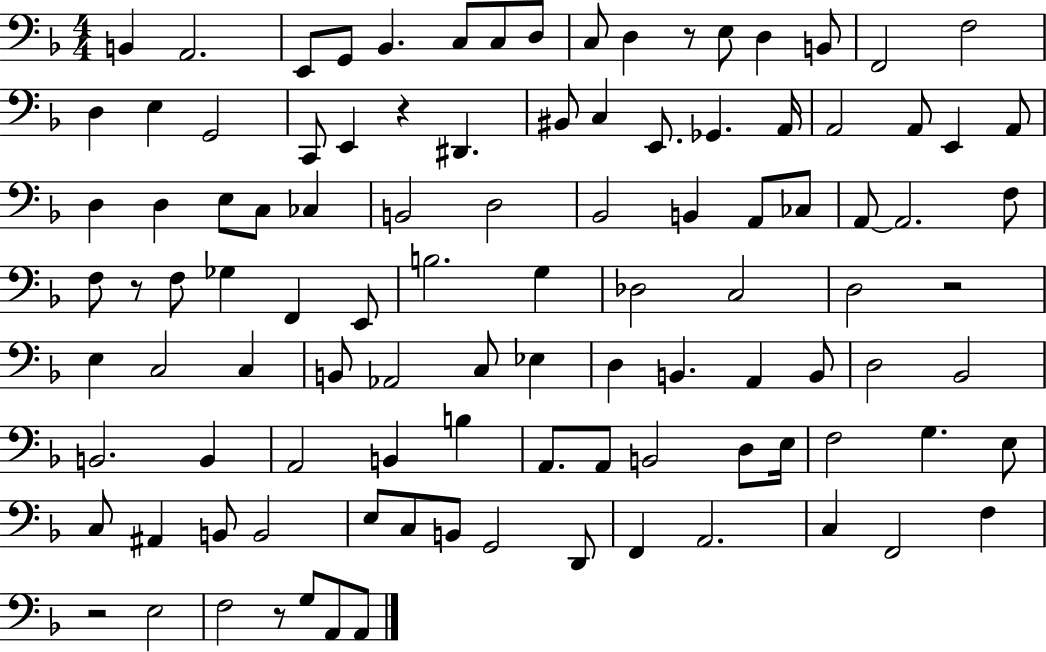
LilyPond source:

{
  \clef bass
  \numericTimeSignature
  \time 4/4
  \key f \major
  b,4 a,2. | e,8 g,8 bes,4. c8 c8 d8 | c8 d4 r8 e8 d4 b,8 | f,2 f2 | \break d4 e4 g,2 | c,8 e,4 r4 dis,4. | bis,8 c4 e,8. ges,4. a,16 | a,2 a,8 e,4 a,8 | \break d4 d4 e8 c8 ces4 | b,2 d2 | bes,2 b,4 a,8 ces8 | a,8~ a,2. f8 | \break f8 r8 f8 ges4 f,4 e,8 | b2. g4 | des2 c2 | d2 r2 | \break e4 c2 c4 | b,8 aes,2 c8 ees4 | d4 b,4. a,4 b,8 | d2 bes,2 | \break b,2. b,4 | a,2 b,4 b4 | a,8. a,8 b,2 d8 e16 | f2 g4. e8 | \break c8 ais,4 b,8 b,2 | e8 c8 b,8 g,2 d,8 | f,4 a,2. | c4 f,2 f4 | \break r2 e2 | f2 r8 g8 a,8 a,8 | \bar "|."
}